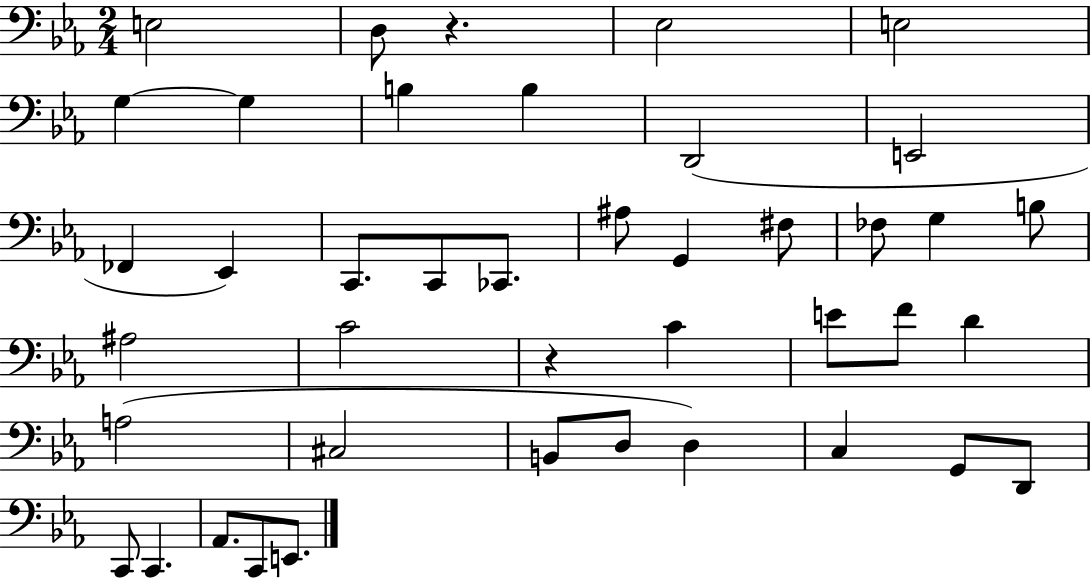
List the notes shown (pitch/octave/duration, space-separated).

E3/h D3/e R/q. Eb3/h E3/h G3/q G3/q B3/q B3/q D2/h E2/h Fb2/q Eb2/q C2/e. C2/e Cb2/e. A#3/e G2/q F#3/e Fb3/e G3/q B3/e A#3/h C4/h R/q C4/q E4/e F4/e D4/q A3/h C#3/h B2/e D3/e D3/q C3/q G2/e D2/e C2/e C2/q. Ab2/e. C2/e E2/e.